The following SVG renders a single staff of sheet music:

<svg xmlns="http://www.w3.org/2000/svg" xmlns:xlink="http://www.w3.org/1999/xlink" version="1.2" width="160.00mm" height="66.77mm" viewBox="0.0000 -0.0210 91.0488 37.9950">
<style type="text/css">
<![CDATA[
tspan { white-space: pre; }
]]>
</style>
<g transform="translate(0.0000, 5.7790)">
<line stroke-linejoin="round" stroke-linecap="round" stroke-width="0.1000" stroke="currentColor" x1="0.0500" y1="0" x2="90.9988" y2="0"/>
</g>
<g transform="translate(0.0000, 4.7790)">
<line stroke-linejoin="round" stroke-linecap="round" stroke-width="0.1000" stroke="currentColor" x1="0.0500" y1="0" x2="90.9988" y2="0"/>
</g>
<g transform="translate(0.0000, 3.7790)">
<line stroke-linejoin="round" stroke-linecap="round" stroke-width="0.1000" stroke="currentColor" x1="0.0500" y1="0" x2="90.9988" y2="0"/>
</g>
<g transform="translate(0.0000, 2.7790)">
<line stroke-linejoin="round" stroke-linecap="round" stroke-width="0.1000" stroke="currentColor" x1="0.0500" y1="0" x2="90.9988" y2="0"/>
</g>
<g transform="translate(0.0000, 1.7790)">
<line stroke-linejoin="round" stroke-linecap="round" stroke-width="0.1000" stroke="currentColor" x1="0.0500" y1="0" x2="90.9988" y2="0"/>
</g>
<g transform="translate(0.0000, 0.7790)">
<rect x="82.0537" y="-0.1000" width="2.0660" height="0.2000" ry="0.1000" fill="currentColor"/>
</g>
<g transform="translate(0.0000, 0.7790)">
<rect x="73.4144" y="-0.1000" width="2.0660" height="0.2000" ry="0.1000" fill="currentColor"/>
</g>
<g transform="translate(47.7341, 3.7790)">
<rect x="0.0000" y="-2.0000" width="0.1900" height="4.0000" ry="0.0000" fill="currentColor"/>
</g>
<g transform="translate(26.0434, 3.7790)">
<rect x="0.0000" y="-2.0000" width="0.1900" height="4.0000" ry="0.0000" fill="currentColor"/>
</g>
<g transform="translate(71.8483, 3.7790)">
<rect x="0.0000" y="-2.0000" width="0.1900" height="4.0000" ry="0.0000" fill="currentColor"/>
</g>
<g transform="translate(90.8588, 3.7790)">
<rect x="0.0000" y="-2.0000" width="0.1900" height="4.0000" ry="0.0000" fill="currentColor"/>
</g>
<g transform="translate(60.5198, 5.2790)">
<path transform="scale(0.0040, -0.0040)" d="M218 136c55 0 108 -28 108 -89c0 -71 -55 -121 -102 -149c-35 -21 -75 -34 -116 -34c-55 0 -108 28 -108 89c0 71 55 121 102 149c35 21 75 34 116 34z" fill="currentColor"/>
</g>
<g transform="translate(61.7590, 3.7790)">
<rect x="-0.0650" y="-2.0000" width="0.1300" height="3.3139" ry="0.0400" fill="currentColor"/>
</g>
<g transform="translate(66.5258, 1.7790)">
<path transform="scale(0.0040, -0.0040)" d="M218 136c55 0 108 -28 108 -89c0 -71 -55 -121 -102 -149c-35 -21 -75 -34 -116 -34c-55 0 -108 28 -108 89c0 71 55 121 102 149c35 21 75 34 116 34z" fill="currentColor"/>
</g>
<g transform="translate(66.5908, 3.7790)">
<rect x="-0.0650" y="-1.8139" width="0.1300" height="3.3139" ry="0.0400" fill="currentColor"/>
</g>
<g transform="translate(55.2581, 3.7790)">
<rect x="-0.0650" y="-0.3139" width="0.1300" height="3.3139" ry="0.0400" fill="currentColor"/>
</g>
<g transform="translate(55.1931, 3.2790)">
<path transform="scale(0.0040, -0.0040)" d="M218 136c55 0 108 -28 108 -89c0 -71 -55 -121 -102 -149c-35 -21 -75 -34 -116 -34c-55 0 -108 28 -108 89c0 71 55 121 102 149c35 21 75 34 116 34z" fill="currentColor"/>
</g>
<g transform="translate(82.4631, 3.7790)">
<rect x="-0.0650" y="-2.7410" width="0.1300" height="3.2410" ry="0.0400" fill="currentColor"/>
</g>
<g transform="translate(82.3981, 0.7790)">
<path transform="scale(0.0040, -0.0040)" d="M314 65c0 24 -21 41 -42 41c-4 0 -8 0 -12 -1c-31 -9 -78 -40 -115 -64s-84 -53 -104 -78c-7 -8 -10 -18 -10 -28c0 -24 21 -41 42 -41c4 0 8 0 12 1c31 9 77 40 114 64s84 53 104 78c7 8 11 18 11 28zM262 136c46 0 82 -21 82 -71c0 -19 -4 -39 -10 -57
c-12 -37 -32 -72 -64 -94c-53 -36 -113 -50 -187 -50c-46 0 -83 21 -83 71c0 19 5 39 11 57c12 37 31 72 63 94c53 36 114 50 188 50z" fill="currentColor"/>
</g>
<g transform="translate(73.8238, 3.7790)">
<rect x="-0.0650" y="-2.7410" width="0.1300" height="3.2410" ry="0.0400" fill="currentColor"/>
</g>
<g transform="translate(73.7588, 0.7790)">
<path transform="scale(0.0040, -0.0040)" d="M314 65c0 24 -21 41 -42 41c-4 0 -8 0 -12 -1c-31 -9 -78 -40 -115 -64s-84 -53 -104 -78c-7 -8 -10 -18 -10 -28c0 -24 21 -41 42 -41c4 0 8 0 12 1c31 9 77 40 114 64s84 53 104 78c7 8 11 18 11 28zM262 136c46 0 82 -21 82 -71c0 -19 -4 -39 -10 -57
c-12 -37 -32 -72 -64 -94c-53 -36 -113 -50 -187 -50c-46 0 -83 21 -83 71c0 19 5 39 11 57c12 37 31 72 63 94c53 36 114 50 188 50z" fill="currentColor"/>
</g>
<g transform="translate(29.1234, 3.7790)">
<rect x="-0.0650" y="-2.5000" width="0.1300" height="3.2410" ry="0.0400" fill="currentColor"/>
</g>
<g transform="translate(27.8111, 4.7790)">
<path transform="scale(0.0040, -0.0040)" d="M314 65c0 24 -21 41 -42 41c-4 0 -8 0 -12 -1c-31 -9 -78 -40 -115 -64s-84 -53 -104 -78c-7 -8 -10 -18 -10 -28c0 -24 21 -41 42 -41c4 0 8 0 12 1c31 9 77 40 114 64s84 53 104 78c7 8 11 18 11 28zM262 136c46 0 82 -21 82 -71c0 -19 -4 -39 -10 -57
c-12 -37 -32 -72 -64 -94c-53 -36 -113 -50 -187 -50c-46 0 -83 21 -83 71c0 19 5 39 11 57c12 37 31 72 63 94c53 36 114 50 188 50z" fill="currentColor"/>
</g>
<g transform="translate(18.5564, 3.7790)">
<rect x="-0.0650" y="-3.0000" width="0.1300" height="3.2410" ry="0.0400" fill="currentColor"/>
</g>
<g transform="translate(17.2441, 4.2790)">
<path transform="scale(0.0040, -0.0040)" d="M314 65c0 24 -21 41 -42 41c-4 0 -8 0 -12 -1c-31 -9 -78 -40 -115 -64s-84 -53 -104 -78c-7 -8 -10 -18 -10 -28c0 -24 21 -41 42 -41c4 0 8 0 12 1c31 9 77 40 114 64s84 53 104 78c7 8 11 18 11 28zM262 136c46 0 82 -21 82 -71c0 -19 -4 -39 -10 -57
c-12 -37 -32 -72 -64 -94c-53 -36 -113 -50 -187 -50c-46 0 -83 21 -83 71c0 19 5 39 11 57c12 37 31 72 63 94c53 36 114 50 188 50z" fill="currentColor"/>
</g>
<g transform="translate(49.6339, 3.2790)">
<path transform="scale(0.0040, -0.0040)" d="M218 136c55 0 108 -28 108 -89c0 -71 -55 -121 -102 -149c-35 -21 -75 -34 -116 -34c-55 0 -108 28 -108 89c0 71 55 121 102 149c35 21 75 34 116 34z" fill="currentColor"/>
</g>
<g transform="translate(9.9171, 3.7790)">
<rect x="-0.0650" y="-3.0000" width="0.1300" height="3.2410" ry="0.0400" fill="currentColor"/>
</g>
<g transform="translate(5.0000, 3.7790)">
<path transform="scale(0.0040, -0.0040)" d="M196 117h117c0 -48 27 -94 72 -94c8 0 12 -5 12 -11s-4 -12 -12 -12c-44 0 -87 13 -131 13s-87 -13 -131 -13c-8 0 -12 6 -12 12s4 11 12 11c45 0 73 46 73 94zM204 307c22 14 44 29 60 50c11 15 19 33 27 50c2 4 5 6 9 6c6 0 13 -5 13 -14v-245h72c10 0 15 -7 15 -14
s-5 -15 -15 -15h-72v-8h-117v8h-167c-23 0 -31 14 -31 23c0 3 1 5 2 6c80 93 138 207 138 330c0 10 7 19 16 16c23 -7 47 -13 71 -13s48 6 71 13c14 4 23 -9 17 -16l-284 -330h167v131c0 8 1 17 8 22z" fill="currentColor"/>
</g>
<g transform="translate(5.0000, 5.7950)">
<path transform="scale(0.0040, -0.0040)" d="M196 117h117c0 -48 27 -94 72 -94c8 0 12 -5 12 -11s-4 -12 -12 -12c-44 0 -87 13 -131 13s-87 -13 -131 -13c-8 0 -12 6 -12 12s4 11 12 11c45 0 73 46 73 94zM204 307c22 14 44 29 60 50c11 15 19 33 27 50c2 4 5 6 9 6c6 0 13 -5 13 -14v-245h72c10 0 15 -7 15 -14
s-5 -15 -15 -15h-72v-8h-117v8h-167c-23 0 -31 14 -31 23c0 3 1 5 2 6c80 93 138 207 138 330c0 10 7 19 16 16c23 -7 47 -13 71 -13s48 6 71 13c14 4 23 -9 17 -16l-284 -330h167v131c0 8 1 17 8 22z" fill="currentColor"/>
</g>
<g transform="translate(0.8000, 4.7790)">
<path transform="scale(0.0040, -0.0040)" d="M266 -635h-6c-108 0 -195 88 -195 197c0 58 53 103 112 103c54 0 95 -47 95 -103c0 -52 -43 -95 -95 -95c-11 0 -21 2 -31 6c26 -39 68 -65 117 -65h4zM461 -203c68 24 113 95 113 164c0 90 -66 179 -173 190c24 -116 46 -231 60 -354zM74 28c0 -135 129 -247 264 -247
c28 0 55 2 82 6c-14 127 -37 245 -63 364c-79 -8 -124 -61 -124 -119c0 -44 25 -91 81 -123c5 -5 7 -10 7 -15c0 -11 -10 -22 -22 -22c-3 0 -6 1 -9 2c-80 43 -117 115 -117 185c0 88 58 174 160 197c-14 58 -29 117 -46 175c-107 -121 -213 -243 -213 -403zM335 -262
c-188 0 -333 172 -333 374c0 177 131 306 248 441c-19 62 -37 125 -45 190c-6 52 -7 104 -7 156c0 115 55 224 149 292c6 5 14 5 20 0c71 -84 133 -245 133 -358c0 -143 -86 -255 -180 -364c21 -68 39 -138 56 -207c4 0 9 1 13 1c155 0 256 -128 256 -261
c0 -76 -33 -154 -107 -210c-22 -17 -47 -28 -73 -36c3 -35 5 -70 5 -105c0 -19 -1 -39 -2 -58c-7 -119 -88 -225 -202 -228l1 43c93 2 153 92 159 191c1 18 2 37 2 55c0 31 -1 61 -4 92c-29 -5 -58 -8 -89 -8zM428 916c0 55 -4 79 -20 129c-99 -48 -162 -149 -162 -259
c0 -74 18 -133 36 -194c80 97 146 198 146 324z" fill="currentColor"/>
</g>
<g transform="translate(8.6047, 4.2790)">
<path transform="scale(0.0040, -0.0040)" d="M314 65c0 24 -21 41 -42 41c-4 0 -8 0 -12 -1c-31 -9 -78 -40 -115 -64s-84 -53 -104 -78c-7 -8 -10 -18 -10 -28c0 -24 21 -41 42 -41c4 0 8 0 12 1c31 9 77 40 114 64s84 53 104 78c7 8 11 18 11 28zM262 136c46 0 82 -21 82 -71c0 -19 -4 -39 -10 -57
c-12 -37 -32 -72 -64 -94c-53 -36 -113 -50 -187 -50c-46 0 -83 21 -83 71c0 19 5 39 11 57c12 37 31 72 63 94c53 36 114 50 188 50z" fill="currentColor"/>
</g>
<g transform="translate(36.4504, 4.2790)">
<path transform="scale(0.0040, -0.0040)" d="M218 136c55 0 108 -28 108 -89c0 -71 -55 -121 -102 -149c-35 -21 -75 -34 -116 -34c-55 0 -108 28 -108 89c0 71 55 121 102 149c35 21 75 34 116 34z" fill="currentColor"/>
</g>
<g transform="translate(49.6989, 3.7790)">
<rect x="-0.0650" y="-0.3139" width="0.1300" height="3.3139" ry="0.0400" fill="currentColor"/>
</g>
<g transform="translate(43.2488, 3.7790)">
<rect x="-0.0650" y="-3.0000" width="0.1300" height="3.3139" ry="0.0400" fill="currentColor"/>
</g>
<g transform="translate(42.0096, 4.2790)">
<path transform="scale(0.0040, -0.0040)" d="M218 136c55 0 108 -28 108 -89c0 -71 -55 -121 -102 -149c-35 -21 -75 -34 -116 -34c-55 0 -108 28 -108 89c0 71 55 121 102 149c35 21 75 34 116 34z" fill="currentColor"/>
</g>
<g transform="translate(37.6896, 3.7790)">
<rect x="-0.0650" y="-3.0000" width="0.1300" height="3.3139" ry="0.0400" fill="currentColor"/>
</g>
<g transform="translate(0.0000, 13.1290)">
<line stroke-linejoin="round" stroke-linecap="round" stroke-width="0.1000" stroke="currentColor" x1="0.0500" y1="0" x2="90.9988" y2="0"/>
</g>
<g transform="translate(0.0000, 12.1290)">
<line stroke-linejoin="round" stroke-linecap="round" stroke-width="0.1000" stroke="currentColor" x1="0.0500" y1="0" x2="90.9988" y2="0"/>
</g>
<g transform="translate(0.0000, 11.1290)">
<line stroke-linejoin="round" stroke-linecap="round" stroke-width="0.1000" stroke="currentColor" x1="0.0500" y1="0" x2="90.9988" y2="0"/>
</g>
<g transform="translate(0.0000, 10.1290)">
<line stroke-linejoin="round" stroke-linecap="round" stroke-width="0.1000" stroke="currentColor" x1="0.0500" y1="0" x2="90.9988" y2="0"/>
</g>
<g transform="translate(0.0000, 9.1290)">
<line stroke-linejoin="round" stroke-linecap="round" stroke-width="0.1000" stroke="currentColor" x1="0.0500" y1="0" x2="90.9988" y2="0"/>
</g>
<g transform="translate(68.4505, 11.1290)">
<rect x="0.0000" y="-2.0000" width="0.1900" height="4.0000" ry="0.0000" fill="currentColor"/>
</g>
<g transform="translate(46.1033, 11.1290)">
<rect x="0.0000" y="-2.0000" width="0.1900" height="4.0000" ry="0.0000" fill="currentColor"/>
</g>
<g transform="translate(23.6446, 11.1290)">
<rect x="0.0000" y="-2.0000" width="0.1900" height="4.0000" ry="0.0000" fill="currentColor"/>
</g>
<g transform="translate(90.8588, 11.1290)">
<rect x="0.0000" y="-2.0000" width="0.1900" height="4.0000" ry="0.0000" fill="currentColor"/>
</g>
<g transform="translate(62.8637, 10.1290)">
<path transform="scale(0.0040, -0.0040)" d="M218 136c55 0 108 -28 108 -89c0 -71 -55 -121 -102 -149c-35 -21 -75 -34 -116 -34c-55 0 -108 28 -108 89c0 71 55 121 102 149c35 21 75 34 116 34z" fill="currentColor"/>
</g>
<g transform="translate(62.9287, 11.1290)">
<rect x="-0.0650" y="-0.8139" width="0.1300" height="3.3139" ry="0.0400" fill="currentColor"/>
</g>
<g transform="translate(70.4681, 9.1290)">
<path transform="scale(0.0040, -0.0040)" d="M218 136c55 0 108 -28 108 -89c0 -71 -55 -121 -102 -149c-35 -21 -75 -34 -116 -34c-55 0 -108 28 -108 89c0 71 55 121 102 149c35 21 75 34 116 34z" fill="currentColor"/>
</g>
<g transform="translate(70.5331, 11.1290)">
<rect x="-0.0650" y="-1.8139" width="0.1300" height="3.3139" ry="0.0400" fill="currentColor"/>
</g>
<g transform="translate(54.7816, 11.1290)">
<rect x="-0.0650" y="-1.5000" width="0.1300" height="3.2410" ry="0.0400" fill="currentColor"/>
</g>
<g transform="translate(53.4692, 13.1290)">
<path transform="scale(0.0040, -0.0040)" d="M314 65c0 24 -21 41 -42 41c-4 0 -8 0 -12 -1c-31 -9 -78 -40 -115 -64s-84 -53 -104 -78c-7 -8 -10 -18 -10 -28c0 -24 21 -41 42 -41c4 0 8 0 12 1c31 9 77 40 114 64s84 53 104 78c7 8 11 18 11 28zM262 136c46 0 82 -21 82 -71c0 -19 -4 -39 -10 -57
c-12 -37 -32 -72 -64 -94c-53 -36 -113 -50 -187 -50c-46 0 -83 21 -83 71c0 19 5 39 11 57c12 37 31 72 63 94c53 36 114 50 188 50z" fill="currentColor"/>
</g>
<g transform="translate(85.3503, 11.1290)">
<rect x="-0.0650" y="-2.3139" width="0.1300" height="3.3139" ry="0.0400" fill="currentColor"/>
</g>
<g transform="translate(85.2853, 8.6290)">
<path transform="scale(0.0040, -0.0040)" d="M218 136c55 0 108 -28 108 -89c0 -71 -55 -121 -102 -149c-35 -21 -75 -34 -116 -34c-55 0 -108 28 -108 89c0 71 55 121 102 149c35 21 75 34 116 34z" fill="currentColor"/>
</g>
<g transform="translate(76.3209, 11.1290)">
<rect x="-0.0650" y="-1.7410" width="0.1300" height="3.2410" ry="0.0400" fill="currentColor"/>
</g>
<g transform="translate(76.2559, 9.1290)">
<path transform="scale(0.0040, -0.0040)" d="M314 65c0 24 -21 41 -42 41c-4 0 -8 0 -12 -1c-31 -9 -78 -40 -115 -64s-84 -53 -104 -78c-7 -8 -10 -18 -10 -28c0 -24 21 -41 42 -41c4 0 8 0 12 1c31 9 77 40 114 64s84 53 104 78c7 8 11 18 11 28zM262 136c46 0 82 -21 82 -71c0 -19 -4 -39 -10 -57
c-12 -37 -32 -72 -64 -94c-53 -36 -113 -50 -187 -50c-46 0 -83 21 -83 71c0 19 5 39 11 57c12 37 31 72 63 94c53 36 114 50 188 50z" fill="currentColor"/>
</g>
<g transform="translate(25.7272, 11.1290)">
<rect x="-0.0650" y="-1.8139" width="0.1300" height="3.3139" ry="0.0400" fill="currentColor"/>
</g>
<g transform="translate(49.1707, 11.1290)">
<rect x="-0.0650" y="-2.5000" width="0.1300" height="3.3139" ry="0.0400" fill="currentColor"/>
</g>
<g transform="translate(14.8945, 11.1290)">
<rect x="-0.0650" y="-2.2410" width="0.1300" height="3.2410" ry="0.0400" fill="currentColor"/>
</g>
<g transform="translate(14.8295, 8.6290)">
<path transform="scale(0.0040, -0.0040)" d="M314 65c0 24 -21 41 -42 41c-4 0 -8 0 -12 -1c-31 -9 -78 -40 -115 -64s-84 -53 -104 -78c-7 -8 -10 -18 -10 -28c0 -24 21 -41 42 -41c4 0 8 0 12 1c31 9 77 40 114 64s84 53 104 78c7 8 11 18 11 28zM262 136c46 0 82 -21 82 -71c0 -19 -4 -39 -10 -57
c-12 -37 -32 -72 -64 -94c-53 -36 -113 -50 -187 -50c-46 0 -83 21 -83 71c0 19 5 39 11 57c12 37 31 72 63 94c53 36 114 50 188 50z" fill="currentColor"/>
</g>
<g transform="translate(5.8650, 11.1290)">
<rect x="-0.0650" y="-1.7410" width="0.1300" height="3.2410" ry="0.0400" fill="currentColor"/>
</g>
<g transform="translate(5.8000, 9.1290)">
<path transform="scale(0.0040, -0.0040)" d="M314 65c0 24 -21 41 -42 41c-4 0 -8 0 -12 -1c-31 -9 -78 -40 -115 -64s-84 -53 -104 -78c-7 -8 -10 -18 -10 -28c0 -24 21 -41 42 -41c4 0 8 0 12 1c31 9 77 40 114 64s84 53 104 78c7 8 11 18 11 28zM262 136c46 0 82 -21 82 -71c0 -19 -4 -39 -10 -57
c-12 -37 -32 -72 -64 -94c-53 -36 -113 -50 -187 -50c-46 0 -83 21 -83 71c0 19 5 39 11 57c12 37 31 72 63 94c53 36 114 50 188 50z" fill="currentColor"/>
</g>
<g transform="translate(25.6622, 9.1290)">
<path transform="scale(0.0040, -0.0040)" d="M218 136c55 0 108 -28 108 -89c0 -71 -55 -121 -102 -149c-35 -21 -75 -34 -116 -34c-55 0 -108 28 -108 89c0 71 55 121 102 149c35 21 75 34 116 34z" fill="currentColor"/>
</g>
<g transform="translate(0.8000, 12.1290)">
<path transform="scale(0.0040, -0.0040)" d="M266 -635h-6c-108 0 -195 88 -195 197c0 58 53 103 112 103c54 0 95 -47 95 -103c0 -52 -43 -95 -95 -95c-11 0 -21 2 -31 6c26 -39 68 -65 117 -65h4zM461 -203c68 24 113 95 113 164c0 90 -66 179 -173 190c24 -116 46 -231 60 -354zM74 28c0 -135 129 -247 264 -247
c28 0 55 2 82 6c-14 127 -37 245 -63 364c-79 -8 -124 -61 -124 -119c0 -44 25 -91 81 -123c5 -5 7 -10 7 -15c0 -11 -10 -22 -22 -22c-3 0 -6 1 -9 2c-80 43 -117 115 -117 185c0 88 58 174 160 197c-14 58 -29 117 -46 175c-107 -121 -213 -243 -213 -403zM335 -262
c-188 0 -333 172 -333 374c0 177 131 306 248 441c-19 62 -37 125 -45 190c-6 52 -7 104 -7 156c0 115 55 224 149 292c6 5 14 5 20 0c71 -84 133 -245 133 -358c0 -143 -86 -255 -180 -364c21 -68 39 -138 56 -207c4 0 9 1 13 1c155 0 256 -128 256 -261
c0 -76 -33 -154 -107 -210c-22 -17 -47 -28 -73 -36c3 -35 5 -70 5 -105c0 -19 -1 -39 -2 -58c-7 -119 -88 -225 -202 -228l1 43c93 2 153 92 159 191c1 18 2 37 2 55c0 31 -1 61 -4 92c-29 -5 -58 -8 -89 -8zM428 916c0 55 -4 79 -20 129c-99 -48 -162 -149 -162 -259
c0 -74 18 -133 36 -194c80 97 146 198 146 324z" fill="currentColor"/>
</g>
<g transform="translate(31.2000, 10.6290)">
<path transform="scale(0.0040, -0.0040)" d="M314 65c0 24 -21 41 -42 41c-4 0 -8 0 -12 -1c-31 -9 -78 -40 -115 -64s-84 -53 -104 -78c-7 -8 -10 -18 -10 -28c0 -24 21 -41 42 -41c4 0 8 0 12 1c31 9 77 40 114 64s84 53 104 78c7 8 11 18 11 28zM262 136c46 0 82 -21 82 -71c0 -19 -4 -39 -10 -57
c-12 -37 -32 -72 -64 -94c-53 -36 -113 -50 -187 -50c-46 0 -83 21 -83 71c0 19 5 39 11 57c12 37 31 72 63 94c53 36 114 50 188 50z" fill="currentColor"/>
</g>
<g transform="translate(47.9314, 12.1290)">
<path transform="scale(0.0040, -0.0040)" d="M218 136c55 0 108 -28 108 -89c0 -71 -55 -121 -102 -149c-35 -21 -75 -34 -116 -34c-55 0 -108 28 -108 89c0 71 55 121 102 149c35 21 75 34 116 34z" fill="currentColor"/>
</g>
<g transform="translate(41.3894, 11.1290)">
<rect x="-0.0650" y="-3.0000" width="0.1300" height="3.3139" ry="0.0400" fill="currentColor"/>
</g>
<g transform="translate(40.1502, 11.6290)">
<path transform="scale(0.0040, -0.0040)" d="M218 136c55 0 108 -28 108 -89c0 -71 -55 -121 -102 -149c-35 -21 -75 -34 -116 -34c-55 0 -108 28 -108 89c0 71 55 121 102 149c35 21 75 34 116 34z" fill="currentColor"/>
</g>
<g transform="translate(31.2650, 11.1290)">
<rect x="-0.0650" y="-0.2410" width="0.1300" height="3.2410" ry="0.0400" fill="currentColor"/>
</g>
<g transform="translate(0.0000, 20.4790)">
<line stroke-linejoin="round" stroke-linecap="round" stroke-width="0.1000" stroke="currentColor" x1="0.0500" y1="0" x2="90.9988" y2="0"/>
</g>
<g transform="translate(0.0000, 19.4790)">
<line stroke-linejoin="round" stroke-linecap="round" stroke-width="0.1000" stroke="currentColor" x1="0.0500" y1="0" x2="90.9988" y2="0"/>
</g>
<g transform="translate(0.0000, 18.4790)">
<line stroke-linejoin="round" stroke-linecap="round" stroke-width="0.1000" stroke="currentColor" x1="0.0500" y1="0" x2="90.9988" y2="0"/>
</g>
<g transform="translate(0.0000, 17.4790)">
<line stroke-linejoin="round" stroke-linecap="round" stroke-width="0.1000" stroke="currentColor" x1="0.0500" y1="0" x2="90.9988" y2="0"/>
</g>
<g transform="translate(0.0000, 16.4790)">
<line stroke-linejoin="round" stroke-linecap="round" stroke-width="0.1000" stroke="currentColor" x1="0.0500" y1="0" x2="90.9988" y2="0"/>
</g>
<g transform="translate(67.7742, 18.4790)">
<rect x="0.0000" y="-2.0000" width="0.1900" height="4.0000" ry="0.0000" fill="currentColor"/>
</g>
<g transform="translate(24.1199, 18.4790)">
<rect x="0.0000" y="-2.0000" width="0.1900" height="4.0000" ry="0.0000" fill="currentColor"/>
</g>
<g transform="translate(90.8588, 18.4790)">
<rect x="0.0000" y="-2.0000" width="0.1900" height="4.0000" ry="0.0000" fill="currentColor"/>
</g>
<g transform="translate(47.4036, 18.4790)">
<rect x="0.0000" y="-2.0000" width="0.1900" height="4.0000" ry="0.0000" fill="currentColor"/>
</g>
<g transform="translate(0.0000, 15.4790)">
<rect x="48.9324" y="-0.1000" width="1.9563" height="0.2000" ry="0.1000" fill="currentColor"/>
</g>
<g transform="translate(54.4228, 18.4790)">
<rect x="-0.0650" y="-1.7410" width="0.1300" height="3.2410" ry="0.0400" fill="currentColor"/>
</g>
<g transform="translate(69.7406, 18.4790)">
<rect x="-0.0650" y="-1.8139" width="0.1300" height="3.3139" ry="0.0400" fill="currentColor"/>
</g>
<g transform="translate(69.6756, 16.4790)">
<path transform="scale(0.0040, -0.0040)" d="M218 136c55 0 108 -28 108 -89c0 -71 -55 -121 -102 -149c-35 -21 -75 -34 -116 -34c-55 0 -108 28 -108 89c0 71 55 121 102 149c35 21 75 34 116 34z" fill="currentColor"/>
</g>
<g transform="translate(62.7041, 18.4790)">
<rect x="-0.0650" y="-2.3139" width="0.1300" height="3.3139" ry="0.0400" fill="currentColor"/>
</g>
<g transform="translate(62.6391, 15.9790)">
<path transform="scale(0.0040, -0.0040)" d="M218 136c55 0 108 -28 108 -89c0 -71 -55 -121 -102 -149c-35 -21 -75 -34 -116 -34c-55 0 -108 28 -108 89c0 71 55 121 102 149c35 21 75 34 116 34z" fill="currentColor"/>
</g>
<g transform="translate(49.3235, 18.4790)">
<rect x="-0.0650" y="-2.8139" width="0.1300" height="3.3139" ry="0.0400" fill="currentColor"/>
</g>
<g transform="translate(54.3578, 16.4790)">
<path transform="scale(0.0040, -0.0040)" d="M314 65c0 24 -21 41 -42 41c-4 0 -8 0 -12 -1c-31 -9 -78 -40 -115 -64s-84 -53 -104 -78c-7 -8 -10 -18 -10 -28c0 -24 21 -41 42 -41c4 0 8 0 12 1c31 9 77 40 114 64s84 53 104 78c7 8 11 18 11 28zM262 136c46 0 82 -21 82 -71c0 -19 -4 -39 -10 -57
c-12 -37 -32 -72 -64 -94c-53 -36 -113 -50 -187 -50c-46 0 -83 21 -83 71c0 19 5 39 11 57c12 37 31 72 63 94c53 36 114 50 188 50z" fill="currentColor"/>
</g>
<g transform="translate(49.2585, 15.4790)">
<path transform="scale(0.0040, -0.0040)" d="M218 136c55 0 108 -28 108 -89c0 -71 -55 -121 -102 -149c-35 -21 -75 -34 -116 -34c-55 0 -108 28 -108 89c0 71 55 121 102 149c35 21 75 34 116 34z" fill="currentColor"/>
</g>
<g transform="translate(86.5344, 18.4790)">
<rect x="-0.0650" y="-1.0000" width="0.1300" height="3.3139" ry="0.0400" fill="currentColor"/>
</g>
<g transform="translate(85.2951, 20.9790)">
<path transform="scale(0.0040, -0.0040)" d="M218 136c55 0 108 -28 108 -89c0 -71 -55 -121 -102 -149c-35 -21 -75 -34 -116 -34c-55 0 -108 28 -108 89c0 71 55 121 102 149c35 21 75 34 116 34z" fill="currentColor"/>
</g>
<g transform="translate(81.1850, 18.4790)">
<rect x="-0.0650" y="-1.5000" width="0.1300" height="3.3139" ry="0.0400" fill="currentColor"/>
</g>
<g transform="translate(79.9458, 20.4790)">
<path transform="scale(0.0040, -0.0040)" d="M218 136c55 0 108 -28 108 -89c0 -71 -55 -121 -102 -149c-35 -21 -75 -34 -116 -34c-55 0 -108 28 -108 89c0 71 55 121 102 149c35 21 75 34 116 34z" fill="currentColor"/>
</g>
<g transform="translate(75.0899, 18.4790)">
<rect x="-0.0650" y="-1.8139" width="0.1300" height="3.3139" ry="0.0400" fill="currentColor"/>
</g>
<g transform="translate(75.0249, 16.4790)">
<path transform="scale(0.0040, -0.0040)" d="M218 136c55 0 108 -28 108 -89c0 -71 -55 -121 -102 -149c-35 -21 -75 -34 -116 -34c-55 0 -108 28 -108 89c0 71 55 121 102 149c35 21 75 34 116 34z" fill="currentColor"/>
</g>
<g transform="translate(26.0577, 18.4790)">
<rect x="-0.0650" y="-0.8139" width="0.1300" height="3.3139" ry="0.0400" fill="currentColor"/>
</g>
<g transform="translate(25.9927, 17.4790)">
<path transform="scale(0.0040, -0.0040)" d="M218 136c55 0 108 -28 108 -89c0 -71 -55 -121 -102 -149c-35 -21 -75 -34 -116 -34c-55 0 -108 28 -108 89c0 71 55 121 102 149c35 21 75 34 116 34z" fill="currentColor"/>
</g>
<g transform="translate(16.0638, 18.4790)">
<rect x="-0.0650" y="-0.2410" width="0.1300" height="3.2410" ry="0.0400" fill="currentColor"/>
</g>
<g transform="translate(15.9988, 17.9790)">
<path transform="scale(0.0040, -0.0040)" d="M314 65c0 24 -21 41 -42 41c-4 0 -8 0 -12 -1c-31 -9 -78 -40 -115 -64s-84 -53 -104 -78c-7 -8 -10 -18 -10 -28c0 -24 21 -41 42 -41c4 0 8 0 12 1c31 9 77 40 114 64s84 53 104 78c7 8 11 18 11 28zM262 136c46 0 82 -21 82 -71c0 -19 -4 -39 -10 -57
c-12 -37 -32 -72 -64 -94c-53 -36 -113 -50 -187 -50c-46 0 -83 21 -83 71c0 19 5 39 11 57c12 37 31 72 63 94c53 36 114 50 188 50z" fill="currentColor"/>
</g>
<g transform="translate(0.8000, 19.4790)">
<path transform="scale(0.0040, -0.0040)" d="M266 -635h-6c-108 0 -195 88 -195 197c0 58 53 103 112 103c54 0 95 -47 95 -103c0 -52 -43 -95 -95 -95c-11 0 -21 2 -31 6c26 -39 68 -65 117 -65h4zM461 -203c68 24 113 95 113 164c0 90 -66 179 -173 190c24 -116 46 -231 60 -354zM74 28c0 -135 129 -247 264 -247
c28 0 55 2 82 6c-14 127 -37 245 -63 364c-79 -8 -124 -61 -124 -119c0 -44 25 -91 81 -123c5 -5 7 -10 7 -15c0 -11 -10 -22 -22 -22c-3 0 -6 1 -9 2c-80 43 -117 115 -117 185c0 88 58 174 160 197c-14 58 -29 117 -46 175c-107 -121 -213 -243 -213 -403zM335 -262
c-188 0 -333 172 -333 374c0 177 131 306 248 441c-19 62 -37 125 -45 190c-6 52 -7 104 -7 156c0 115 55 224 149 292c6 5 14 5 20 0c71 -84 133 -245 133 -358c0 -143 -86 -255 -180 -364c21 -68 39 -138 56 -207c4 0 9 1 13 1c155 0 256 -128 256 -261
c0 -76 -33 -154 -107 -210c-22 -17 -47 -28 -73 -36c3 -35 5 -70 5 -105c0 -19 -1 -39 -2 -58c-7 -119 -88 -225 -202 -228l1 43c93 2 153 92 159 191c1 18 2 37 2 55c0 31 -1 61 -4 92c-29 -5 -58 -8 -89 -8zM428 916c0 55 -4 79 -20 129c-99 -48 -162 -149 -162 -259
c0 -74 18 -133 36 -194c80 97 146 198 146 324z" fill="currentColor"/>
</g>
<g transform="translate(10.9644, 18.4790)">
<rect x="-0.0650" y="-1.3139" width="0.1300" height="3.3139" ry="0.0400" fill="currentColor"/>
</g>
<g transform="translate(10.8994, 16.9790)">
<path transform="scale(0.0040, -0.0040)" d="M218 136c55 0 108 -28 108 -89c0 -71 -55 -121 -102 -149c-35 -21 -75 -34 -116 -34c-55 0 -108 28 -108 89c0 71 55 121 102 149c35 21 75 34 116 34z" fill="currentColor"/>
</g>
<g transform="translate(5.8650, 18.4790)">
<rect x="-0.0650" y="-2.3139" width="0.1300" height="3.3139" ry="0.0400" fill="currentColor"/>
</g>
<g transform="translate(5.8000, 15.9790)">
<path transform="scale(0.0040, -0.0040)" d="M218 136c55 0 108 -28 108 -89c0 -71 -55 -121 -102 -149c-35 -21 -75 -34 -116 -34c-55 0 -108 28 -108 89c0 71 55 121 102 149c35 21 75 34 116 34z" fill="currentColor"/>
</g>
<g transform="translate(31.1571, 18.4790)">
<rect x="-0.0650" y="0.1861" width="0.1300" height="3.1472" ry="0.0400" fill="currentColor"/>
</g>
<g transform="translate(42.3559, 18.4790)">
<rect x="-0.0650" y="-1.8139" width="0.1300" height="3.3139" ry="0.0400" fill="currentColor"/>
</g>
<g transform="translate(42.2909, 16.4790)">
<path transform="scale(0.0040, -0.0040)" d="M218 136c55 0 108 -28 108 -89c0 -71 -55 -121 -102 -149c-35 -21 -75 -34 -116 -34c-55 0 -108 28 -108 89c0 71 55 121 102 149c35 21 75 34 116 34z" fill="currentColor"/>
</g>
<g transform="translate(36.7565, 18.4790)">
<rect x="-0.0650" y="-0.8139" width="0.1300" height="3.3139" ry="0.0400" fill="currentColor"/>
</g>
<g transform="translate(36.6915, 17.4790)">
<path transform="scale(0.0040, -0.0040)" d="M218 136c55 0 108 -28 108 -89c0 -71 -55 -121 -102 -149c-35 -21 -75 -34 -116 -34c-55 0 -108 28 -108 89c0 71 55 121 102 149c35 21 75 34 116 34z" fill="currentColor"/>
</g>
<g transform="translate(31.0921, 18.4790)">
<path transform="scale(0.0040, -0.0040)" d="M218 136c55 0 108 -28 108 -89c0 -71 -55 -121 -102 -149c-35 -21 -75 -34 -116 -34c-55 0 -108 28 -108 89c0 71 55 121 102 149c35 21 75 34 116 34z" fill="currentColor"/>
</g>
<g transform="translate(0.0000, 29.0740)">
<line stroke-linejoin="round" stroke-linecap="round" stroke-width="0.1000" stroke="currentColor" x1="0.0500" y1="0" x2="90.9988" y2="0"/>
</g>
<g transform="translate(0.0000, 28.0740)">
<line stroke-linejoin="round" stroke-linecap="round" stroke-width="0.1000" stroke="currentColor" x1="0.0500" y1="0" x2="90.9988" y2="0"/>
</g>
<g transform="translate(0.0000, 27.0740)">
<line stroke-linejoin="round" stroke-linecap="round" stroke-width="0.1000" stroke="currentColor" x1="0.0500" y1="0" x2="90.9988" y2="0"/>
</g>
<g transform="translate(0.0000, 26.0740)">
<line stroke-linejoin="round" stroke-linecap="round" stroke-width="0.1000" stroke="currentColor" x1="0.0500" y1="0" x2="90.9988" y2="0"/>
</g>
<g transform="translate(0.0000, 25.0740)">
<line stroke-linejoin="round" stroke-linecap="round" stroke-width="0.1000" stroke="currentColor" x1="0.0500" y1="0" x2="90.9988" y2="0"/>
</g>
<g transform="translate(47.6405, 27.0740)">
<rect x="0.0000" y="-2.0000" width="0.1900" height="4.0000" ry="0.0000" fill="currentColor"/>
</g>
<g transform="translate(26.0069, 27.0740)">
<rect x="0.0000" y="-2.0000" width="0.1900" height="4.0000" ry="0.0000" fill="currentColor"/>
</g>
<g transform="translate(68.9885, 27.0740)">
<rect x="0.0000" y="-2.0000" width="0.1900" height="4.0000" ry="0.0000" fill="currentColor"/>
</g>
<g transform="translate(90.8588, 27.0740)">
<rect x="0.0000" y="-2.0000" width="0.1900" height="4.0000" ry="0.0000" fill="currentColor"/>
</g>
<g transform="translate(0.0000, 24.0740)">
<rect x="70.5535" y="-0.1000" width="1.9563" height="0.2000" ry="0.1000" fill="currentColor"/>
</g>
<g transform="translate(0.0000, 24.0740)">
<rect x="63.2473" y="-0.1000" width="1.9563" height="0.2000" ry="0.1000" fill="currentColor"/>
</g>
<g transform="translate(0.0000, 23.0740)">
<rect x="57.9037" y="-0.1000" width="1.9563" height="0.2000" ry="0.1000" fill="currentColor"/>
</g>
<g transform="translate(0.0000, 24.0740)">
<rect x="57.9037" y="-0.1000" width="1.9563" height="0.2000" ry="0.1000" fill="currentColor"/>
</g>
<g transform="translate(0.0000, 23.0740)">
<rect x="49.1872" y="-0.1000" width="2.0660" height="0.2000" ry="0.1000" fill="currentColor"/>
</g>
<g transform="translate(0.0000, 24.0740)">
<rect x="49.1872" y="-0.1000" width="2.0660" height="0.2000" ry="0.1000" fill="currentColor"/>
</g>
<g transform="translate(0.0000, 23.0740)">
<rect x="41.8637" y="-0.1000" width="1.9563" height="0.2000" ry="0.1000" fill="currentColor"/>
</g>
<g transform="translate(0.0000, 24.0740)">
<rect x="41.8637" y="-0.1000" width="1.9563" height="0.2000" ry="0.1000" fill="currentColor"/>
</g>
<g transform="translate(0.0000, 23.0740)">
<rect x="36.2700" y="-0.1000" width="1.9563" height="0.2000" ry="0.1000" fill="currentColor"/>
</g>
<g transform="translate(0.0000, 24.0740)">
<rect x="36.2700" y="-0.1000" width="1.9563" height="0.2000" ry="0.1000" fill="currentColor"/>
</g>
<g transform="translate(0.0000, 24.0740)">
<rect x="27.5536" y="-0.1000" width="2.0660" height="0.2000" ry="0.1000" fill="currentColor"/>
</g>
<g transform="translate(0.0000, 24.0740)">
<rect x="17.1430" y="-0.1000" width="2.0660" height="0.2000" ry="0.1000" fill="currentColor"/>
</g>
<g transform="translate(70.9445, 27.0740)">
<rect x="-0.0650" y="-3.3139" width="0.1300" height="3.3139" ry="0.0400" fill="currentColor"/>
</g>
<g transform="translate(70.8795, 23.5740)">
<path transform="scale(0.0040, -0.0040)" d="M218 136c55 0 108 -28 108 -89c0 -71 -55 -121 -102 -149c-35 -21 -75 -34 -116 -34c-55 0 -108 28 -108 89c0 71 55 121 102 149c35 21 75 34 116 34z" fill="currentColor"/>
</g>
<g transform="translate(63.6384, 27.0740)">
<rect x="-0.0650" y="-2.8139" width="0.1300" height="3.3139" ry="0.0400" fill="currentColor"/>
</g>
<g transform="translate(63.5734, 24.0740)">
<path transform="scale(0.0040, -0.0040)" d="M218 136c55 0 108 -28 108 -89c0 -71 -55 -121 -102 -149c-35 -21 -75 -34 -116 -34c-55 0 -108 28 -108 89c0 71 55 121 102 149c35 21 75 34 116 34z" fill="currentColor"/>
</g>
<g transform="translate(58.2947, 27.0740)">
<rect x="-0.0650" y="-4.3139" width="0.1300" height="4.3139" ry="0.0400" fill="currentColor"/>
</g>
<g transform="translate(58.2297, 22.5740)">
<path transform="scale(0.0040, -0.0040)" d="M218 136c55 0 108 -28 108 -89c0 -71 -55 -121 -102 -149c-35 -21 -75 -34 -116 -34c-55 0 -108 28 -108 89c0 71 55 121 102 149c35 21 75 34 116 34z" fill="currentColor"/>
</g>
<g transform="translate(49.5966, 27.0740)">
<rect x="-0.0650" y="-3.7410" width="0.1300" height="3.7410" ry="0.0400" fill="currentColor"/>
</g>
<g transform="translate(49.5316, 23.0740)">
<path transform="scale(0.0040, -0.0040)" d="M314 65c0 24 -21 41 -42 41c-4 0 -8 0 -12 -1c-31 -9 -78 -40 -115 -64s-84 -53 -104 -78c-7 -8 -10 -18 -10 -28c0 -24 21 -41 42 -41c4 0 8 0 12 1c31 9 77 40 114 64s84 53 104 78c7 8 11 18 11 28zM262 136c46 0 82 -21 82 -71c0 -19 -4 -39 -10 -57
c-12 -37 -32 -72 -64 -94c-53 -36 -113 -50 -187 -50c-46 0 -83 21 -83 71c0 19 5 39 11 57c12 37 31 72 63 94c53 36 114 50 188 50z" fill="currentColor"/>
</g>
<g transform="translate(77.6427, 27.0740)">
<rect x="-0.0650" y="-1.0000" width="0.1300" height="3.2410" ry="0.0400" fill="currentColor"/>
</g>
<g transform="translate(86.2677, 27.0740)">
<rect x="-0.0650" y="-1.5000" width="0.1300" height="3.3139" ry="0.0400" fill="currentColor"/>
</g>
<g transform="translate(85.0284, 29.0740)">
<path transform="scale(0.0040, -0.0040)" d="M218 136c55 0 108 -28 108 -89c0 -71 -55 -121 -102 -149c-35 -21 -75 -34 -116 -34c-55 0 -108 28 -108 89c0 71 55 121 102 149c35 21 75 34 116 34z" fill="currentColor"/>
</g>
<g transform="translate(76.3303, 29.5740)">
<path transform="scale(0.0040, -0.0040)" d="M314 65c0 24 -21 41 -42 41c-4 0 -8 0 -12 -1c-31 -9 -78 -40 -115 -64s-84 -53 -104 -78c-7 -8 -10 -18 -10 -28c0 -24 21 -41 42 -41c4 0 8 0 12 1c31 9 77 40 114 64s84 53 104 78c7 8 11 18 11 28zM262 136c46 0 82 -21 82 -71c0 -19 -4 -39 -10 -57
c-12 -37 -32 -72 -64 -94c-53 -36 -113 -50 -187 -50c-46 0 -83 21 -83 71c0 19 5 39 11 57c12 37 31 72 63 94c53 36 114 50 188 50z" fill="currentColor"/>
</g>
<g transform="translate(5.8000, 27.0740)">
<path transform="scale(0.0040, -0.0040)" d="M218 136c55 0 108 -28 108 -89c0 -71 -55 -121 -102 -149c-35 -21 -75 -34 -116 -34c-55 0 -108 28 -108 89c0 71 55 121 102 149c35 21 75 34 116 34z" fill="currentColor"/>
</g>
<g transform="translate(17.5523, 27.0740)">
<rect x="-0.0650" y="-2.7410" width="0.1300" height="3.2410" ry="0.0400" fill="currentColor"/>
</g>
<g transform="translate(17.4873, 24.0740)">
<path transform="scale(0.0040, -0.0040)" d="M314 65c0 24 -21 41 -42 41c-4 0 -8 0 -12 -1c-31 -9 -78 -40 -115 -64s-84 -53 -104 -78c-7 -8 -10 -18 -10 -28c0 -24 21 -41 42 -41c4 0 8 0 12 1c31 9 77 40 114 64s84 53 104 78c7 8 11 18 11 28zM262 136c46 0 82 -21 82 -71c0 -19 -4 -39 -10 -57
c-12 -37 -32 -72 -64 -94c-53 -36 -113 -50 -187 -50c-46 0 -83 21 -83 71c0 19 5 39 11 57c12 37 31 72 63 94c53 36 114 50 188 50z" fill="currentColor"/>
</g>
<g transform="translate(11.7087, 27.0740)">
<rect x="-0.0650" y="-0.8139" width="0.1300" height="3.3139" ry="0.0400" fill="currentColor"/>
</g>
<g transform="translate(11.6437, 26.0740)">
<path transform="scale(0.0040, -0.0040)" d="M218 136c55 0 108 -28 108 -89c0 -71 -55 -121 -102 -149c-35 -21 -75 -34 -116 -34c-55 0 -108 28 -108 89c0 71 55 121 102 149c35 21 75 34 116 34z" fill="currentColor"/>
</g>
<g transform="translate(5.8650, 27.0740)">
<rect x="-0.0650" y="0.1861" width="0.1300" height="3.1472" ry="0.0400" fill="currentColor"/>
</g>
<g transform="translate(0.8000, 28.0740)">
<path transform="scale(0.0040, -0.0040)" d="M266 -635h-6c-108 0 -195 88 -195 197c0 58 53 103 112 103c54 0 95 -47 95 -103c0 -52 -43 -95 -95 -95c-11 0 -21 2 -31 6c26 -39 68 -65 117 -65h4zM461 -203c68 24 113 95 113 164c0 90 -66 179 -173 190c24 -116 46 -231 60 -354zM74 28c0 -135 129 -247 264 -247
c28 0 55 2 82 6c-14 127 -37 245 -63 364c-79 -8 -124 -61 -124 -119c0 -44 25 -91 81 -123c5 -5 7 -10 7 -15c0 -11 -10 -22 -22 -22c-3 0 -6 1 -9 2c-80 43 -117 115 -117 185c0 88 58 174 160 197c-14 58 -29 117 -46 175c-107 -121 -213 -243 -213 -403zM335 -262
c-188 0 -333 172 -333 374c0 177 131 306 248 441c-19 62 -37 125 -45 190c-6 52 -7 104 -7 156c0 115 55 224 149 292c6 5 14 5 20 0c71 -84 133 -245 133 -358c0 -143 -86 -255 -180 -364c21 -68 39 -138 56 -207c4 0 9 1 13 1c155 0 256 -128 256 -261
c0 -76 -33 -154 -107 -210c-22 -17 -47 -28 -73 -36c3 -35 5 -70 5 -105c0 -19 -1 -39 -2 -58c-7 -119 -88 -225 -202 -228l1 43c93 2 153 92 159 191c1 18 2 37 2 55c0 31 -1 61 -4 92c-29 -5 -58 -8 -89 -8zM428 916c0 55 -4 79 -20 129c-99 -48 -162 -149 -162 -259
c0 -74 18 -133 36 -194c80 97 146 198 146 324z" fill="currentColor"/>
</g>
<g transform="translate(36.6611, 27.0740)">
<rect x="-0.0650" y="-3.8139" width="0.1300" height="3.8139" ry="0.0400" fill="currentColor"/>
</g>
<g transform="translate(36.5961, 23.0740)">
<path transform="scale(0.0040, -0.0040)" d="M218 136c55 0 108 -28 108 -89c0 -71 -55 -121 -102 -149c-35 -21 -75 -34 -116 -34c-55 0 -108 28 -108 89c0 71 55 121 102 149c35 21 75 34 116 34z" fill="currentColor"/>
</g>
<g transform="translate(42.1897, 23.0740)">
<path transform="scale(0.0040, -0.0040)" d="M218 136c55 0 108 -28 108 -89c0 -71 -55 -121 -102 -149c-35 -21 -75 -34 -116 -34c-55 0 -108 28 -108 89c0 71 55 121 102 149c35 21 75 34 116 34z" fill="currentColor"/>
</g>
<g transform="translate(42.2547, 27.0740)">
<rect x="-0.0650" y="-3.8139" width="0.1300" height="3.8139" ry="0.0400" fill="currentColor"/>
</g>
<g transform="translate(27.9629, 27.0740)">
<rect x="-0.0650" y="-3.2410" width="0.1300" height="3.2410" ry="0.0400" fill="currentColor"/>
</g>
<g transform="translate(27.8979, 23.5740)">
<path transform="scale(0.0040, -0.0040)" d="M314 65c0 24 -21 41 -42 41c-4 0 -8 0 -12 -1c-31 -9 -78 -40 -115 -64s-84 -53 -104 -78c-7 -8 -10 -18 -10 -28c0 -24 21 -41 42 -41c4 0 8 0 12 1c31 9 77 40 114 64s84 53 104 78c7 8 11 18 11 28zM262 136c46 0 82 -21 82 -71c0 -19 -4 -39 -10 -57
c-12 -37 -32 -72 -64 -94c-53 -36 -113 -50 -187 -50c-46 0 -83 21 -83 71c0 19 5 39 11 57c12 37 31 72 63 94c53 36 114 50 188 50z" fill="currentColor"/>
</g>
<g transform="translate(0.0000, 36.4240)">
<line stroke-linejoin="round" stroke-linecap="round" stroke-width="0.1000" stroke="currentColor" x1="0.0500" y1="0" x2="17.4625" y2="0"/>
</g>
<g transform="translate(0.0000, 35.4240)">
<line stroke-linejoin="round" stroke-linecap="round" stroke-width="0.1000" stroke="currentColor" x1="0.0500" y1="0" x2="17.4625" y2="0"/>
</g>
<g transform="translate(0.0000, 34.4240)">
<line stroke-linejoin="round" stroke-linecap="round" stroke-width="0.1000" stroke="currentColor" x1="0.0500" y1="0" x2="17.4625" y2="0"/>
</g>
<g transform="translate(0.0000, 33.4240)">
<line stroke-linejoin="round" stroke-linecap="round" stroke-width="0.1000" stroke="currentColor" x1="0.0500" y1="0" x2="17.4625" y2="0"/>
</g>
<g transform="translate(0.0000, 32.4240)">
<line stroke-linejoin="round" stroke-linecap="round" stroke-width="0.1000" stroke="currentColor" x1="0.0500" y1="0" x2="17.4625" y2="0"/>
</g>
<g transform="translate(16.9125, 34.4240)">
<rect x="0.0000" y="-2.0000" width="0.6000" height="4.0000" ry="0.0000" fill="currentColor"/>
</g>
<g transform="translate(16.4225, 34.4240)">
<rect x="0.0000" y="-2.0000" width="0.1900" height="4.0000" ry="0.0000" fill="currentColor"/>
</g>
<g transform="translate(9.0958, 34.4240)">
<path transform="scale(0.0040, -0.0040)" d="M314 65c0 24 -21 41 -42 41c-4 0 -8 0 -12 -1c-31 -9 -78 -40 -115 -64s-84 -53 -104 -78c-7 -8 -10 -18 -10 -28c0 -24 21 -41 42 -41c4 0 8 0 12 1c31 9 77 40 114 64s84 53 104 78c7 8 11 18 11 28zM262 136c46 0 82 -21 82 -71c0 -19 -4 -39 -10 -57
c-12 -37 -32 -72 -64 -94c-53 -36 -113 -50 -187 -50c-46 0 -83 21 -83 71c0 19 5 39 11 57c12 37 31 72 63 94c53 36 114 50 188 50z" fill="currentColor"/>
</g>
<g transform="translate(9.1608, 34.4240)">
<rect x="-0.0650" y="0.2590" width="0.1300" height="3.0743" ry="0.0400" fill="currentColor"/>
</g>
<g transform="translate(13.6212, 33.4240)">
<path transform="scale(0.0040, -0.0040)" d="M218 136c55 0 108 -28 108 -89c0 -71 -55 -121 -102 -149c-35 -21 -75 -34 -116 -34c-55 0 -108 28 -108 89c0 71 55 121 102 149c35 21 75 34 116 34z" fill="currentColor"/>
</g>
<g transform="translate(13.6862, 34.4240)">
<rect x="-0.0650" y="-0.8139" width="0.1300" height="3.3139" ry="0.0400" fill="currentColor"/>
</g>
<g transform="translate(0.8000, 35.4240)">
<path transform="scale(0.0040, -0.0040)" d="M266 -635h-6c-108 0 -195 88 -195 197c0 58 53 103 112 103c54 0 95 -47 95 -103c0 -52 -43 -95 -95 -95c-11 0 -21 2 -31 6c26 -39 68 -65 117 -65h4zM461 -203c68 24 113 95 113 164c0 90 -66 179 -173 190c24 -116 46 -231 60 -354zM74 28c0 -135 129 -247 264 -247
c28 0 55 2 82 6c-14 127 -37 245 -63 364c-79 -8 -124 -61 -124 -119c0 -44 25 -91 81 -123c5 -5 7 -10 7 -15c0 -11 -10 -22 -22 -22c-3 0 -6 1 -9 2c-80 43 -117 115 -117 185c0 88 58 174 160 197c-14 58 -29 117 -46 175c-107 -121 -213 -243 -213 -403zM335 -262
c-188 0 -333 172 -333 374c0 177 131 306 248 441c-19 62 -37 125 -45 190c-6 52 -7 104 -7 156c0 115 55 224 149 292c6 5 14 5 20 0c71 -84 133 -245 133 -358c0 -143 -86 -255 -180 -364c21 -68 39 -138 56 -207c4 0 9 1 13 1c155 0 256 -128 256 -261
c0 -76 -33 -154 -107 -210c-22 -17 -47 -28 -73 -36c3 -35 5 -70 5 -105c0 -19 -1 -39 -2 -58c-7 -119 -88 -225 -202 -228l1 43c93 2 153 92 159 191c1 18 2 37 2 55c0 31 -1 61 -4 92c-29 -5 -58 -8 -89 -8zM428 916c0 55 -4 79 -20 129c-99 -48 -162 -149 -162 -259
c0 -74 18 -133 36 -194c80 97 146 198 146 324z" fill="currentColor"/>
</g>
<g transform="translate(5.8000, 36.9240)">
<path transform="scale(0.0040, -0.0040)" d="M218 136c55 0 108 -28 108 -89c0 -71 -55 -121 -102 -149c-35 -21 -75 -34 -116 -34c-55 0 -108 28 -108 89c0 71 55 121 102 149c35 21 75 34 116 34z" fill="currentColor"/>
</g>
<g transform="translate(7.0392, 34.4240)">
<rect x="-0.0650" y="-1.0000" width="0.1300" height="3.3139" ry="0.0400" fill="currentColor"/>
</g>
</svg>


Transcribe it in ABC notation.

X:1
T:
M:4/4
L:1/8
K:C
A4 A4 | G4 A2 A2 | c2 c2 F2 f2 | a4 a4 |
f4 g4 | f2 c4 A2 | G2 E4 d2 | f2 f4 g2 |
g2 e2 c4 | d2 B2 d2 f2 | a2 f4 g2 | f2 f2 E2 D2 |
B2 d2 a4 | b4 c'2 c'2 | c'4 d'2 a2 | b2 D4 E2 |
D2 B4 d2 |]